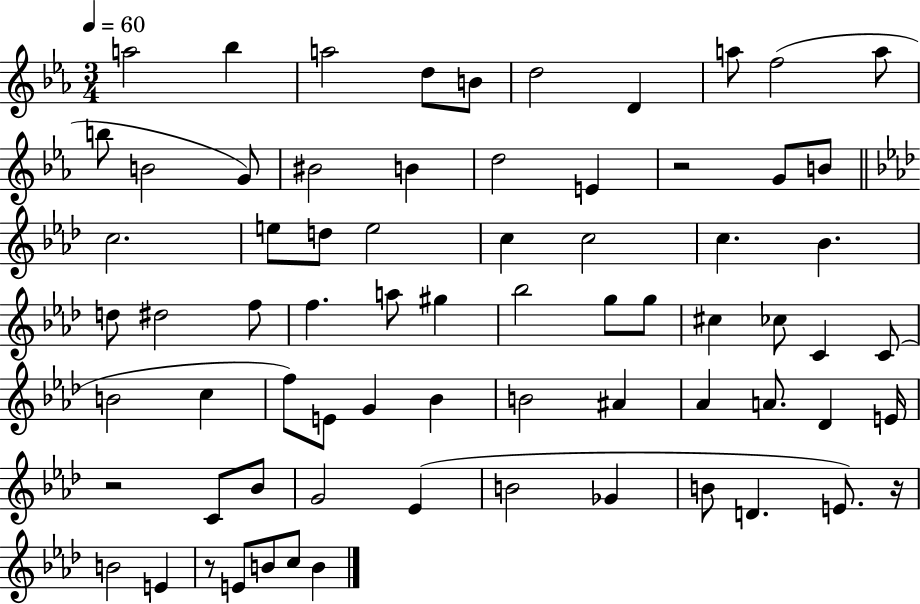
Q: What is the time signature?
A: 3/4